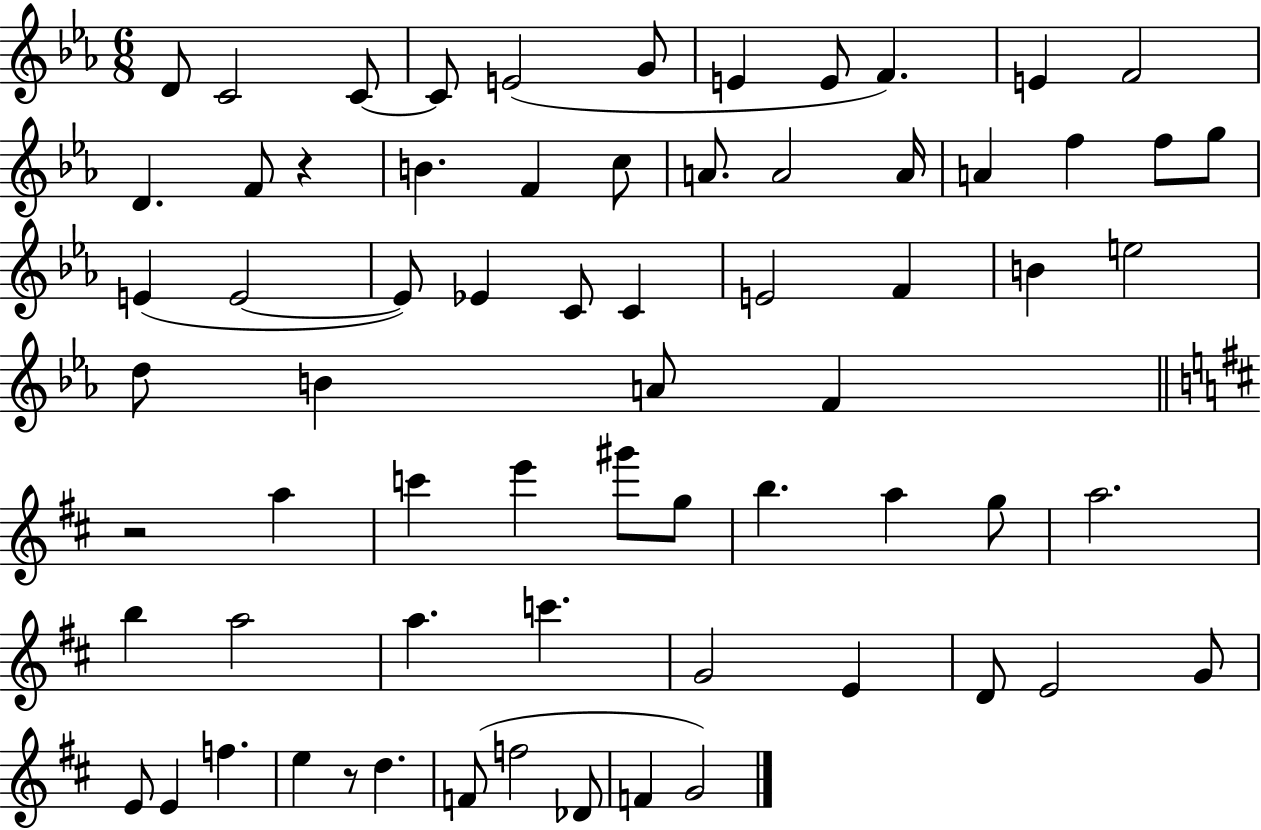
D4/e C4/h C4/e C4/e E4/h G4/e E4/q E4/e F4/q. E4/q F4/h D4/q. F4/e R/q B4/q. F4/q C5/e A4/e. A4/h A4/s A4/q F5/q F5/e G5/e E4/q E4/h E4/e Eb4/q C4/e C4/q E4/h F4/q B4/q E5/h D5/e B4/q A4/e F4/q R/h A5/q C6/q E6/q G#6/e G5/e B5/q. A5/q G5/e A5/h. B5/q A5/h A5/q. C6/q. G4/h E4/q D4/e E4/h G4/e E4/e E4/q F5/q. E5/q R/e D5/q. F4/e F5/h Db4/e F4/q G4/h